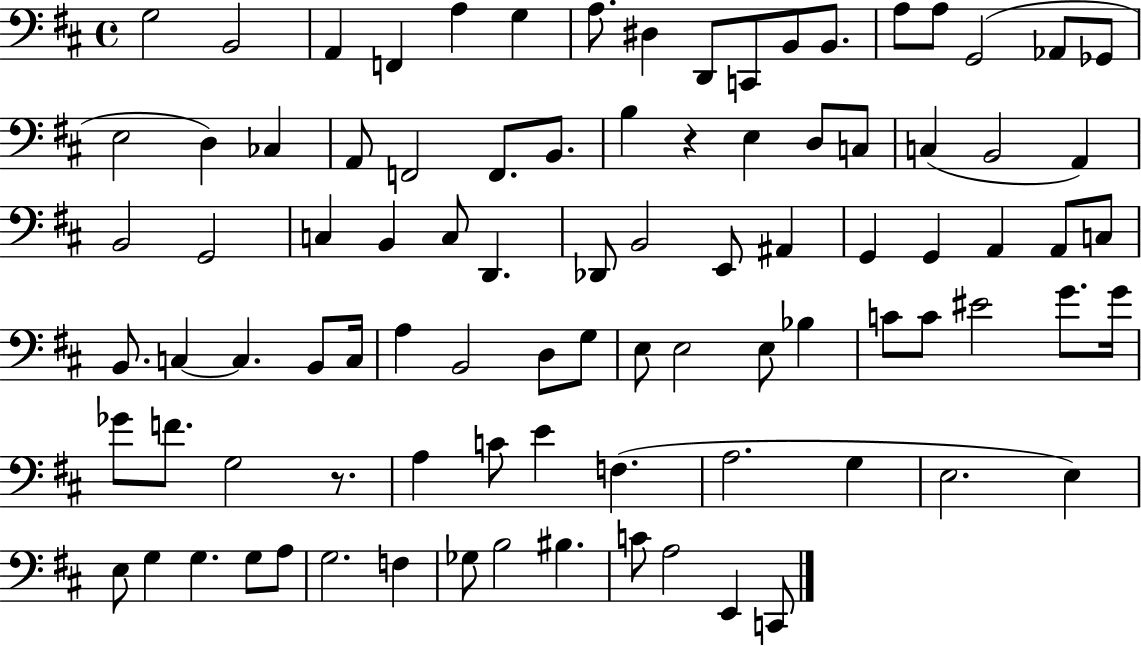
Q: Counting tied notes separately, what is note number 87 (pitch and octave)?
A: A3